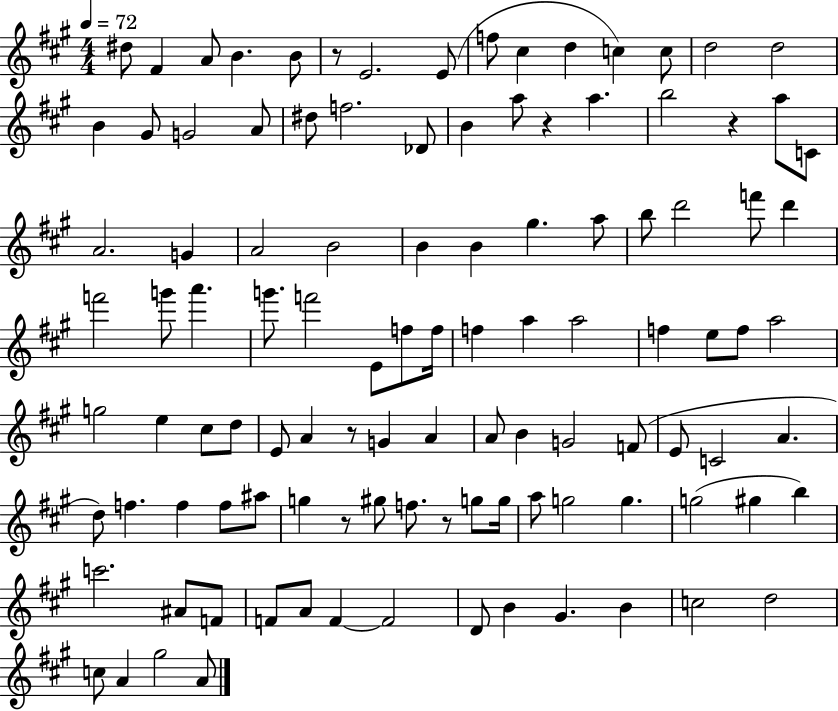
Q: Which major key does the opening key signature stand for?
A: A major